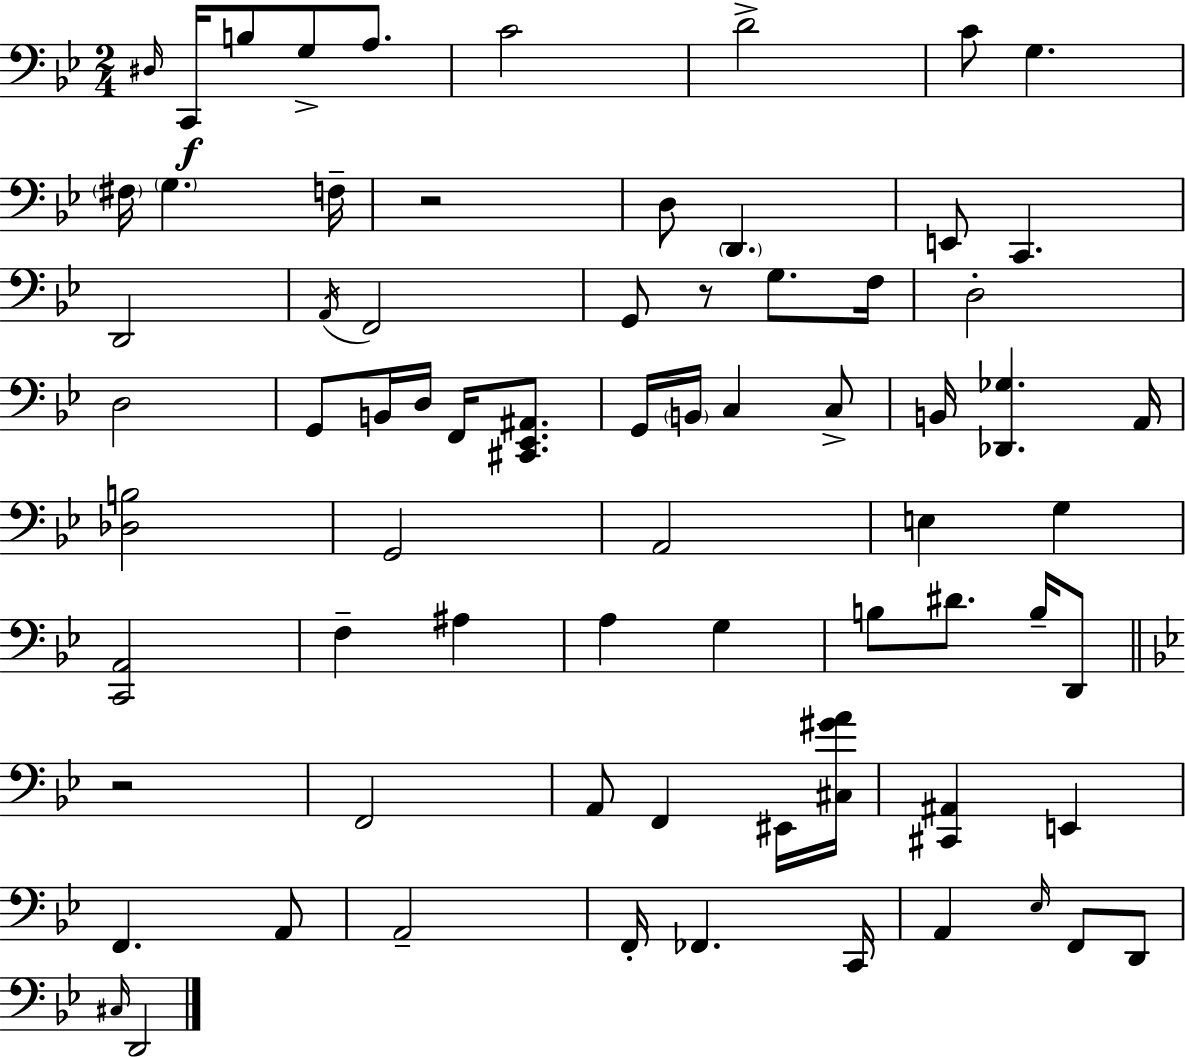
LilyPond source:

{
  \clef bass
  \numericTimeSignature
  \time 2/4
  \key g \minor
  \grace { dis16 }\f c,16 b8 g8-> a8. | c'2 | d'2-> | c'8 g4. | \break \parenthesize fis16 \parenthesize g4. f16-- | r2 | d8 \parenthesize d,4. | e,8 c,4. | \break d,2 | \acciaccatura { a,16 } f,2 | g,8 r8 g8. f16 | d2-. | \break d2 | g,8 b,16 d16 f,16 <cis, ees, ais,>8. | g,16 \parenthesize b,16 c4 c8-> | b,16 <des, ges>4. a,16 | \break <des b>2 | g,2 | a,2 | e4 g4 | \break <c, a,>2 | f4-- ais4 | a4 g4 | b8 dis'8. b16-- d,8 | \break \bar "||" \break \key bes \major r2 | f,2 | a,8 f,4 eis,16 <cis gis' a'>16 | <cis, ais,>4 e,4 | \break f,4. a,8 | a,2-- | f,16-. fes,4. c,16 | a,4 \grace { ees16 } f,8 d,8 | \break \grace { cis16 } d,2 | \bar "|."
}